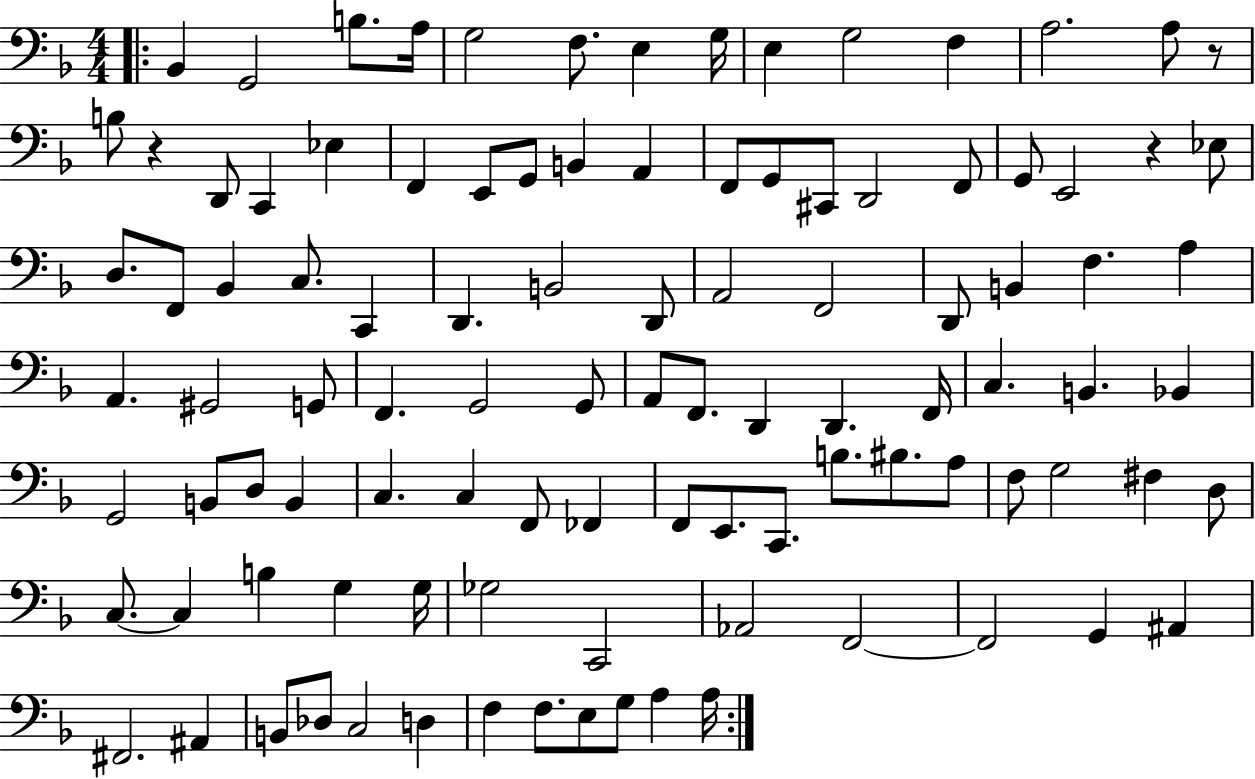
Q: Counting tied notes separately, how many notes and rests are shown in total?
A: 103